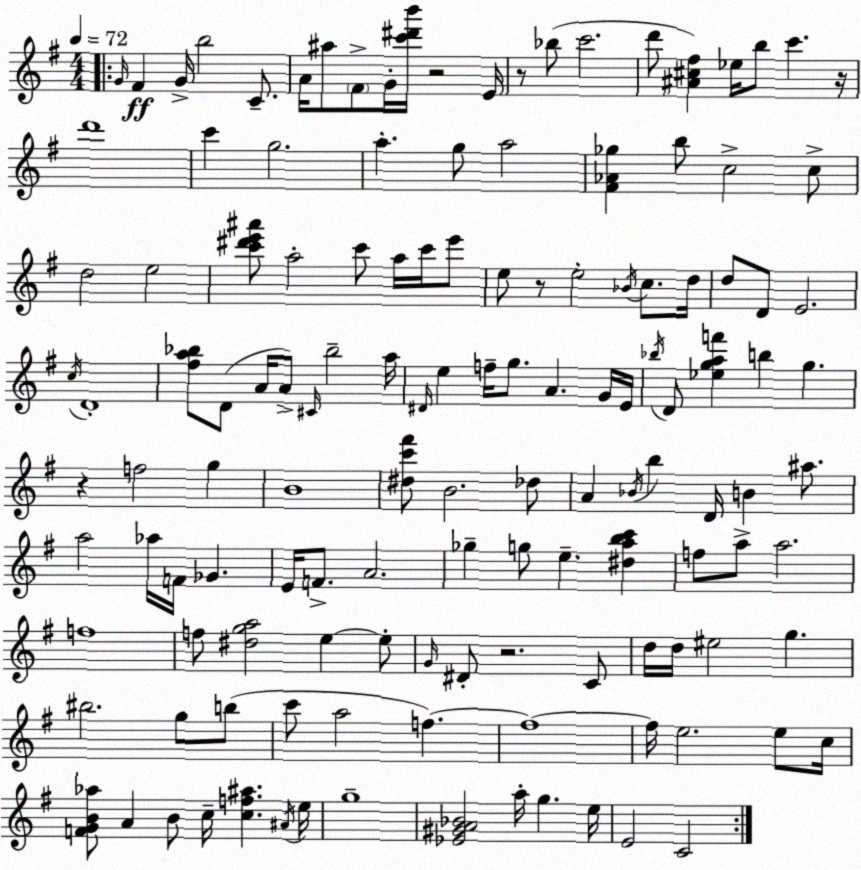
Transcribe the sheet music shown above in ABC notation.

X:1
T:
M:4/4
L:1/8
Q:1/4=72
K:Em
|: {G/2} !ff!F2 !accent!G/2 b4 !tenuto!C3/2 | A/2 ^a !accent!F .G/2 [c'^d'b']/2 z4 E/2 | z (_b c'6 | d' [^A^cf]2) _e/2 b =c'3 z/2 |
d'8 | c'2 g6 | .a3 g a4 | [F_A_g]2 b !accent!c4 !accent!c |
d4 e4 | [c'^d'e'^a'] .=a4 c' =a/2 c'/2 e' | e z .e4 {/_B/2} c3/2 d/2 | d D E6 |
{/c/2} .D8 | [fa_b] (D A/2 !accent!A) {^C/2} !tenuto!_b4 a/2 | {^D/2} e2 !tenuto!=f/2 g3/2 A3 G/2 E/2 | {/_b/2} D [_ega=f']2 =b2 g3 |
z2 =f4 g2 | B8 | [^dc'f'] B6 _d | A2 {/_B/2} =b2 D/2 =B2 ^a3/2 |
a4 _a/2 =F/2 _G3 | E/2 !accent!=F3/2 A6 | !tenuto!_g2 =g !tenuto!e3 [^dabc']2 | =f !accent!a a6 |
=f8 | =f [^dga]4 e2- .e | {G/2} .^D z6 C | d/2 d/2 ^e4 g3 |
^b6 g (=b | c' a4 =f3-) | =f8- | =f/2 e6 e c/2 |
[=FGB_a] =A2 B !tenuto!c/2 [c=f^a]3 {/^A/2} e/2 | !tenuto!g8 | [_E^GA_B]4 .a/2 =g3 =e/2 | E4 C4 :|